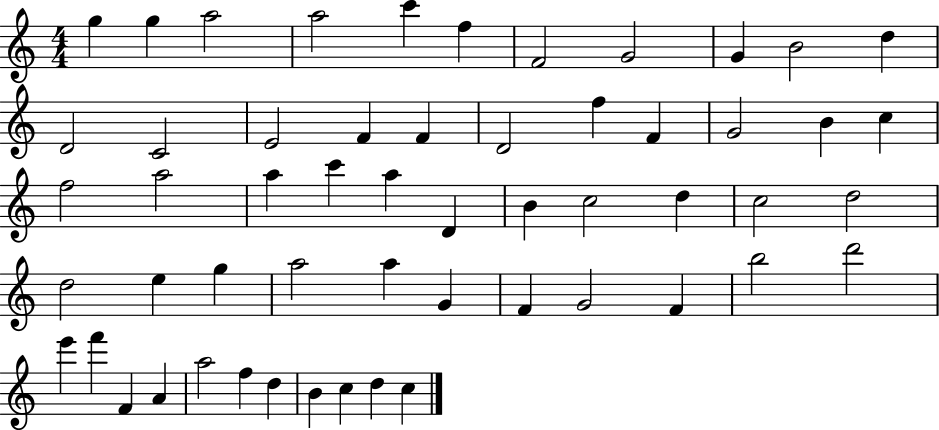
G5/q G5/q A5/h A5/h C6/q F5/q F4/h G4/h G4/q B4/h D5/q D4/h C4/h E4/h F4/q F4/q D4/h F5/q F4/q G4/h B4/q C5/q F5/h A5/h A5/q C6/q A5/q D4/q B4/q C5/h D5/q C5/h D5/h D5/h E5/q G5/q A5/h A5/q G4/q F4/q G4/h F4/q B5/h D6/h E6/q F6/q F4/q A4/q A5/h F5/q D5/q B4/q C5/q D5/q C5/q